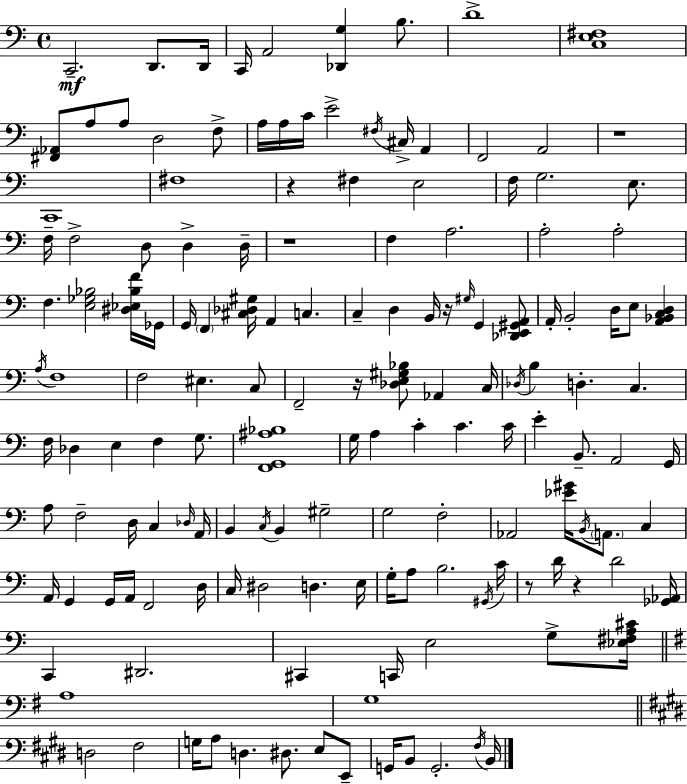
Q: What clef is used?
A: bass